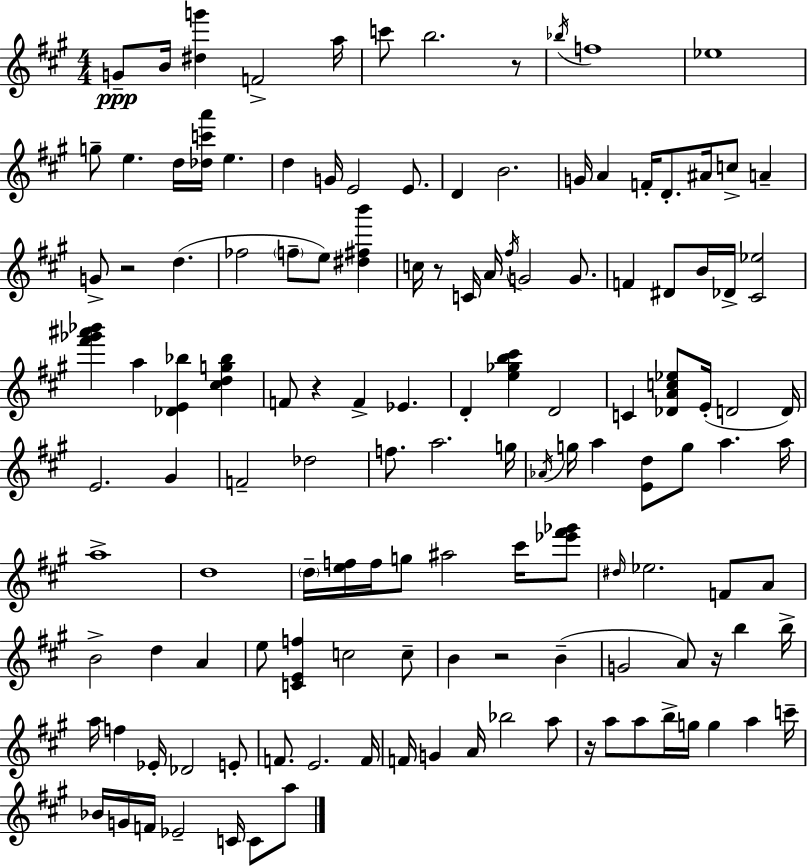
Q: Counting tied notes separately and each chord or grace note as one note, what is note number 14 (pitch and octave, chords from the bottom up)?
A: [Db5,C6,A6]